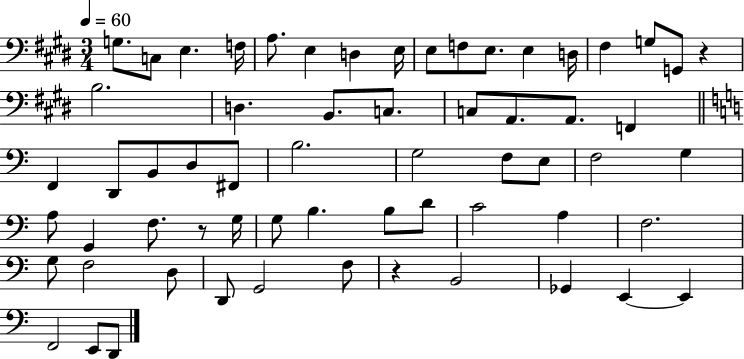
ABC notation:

X:1
T:
M:3/4
L:1/8
Q:1/4=60
K:E clef=bass
=G,3/2 =C, E,3 =F,/2 | A,3/2 E,2 =D,2 E,/2 | E, =F, E,3/2 E,2 =D,/2 | F,2 =G, =G,, z2 |
B,6 | =D,3 B,,3/2 =C,3/2 | =C, A,,3/2 A,,3/2 =F,,2 ||
K:C clef=bass
F,,2 D,, B,, D, ^F,, | B,6 | G,4 F, E, | F,4 G,2 |
A, G,,2 F,3/2 z G,/2 | G, B,3 B, D | C4 A,2 | F,6 |
G, F,4 D, | D,, G,,4 F, | z2 B,,4 | _G,,2 E,,2- E,,2 |
F,,4 E,, D,, |]